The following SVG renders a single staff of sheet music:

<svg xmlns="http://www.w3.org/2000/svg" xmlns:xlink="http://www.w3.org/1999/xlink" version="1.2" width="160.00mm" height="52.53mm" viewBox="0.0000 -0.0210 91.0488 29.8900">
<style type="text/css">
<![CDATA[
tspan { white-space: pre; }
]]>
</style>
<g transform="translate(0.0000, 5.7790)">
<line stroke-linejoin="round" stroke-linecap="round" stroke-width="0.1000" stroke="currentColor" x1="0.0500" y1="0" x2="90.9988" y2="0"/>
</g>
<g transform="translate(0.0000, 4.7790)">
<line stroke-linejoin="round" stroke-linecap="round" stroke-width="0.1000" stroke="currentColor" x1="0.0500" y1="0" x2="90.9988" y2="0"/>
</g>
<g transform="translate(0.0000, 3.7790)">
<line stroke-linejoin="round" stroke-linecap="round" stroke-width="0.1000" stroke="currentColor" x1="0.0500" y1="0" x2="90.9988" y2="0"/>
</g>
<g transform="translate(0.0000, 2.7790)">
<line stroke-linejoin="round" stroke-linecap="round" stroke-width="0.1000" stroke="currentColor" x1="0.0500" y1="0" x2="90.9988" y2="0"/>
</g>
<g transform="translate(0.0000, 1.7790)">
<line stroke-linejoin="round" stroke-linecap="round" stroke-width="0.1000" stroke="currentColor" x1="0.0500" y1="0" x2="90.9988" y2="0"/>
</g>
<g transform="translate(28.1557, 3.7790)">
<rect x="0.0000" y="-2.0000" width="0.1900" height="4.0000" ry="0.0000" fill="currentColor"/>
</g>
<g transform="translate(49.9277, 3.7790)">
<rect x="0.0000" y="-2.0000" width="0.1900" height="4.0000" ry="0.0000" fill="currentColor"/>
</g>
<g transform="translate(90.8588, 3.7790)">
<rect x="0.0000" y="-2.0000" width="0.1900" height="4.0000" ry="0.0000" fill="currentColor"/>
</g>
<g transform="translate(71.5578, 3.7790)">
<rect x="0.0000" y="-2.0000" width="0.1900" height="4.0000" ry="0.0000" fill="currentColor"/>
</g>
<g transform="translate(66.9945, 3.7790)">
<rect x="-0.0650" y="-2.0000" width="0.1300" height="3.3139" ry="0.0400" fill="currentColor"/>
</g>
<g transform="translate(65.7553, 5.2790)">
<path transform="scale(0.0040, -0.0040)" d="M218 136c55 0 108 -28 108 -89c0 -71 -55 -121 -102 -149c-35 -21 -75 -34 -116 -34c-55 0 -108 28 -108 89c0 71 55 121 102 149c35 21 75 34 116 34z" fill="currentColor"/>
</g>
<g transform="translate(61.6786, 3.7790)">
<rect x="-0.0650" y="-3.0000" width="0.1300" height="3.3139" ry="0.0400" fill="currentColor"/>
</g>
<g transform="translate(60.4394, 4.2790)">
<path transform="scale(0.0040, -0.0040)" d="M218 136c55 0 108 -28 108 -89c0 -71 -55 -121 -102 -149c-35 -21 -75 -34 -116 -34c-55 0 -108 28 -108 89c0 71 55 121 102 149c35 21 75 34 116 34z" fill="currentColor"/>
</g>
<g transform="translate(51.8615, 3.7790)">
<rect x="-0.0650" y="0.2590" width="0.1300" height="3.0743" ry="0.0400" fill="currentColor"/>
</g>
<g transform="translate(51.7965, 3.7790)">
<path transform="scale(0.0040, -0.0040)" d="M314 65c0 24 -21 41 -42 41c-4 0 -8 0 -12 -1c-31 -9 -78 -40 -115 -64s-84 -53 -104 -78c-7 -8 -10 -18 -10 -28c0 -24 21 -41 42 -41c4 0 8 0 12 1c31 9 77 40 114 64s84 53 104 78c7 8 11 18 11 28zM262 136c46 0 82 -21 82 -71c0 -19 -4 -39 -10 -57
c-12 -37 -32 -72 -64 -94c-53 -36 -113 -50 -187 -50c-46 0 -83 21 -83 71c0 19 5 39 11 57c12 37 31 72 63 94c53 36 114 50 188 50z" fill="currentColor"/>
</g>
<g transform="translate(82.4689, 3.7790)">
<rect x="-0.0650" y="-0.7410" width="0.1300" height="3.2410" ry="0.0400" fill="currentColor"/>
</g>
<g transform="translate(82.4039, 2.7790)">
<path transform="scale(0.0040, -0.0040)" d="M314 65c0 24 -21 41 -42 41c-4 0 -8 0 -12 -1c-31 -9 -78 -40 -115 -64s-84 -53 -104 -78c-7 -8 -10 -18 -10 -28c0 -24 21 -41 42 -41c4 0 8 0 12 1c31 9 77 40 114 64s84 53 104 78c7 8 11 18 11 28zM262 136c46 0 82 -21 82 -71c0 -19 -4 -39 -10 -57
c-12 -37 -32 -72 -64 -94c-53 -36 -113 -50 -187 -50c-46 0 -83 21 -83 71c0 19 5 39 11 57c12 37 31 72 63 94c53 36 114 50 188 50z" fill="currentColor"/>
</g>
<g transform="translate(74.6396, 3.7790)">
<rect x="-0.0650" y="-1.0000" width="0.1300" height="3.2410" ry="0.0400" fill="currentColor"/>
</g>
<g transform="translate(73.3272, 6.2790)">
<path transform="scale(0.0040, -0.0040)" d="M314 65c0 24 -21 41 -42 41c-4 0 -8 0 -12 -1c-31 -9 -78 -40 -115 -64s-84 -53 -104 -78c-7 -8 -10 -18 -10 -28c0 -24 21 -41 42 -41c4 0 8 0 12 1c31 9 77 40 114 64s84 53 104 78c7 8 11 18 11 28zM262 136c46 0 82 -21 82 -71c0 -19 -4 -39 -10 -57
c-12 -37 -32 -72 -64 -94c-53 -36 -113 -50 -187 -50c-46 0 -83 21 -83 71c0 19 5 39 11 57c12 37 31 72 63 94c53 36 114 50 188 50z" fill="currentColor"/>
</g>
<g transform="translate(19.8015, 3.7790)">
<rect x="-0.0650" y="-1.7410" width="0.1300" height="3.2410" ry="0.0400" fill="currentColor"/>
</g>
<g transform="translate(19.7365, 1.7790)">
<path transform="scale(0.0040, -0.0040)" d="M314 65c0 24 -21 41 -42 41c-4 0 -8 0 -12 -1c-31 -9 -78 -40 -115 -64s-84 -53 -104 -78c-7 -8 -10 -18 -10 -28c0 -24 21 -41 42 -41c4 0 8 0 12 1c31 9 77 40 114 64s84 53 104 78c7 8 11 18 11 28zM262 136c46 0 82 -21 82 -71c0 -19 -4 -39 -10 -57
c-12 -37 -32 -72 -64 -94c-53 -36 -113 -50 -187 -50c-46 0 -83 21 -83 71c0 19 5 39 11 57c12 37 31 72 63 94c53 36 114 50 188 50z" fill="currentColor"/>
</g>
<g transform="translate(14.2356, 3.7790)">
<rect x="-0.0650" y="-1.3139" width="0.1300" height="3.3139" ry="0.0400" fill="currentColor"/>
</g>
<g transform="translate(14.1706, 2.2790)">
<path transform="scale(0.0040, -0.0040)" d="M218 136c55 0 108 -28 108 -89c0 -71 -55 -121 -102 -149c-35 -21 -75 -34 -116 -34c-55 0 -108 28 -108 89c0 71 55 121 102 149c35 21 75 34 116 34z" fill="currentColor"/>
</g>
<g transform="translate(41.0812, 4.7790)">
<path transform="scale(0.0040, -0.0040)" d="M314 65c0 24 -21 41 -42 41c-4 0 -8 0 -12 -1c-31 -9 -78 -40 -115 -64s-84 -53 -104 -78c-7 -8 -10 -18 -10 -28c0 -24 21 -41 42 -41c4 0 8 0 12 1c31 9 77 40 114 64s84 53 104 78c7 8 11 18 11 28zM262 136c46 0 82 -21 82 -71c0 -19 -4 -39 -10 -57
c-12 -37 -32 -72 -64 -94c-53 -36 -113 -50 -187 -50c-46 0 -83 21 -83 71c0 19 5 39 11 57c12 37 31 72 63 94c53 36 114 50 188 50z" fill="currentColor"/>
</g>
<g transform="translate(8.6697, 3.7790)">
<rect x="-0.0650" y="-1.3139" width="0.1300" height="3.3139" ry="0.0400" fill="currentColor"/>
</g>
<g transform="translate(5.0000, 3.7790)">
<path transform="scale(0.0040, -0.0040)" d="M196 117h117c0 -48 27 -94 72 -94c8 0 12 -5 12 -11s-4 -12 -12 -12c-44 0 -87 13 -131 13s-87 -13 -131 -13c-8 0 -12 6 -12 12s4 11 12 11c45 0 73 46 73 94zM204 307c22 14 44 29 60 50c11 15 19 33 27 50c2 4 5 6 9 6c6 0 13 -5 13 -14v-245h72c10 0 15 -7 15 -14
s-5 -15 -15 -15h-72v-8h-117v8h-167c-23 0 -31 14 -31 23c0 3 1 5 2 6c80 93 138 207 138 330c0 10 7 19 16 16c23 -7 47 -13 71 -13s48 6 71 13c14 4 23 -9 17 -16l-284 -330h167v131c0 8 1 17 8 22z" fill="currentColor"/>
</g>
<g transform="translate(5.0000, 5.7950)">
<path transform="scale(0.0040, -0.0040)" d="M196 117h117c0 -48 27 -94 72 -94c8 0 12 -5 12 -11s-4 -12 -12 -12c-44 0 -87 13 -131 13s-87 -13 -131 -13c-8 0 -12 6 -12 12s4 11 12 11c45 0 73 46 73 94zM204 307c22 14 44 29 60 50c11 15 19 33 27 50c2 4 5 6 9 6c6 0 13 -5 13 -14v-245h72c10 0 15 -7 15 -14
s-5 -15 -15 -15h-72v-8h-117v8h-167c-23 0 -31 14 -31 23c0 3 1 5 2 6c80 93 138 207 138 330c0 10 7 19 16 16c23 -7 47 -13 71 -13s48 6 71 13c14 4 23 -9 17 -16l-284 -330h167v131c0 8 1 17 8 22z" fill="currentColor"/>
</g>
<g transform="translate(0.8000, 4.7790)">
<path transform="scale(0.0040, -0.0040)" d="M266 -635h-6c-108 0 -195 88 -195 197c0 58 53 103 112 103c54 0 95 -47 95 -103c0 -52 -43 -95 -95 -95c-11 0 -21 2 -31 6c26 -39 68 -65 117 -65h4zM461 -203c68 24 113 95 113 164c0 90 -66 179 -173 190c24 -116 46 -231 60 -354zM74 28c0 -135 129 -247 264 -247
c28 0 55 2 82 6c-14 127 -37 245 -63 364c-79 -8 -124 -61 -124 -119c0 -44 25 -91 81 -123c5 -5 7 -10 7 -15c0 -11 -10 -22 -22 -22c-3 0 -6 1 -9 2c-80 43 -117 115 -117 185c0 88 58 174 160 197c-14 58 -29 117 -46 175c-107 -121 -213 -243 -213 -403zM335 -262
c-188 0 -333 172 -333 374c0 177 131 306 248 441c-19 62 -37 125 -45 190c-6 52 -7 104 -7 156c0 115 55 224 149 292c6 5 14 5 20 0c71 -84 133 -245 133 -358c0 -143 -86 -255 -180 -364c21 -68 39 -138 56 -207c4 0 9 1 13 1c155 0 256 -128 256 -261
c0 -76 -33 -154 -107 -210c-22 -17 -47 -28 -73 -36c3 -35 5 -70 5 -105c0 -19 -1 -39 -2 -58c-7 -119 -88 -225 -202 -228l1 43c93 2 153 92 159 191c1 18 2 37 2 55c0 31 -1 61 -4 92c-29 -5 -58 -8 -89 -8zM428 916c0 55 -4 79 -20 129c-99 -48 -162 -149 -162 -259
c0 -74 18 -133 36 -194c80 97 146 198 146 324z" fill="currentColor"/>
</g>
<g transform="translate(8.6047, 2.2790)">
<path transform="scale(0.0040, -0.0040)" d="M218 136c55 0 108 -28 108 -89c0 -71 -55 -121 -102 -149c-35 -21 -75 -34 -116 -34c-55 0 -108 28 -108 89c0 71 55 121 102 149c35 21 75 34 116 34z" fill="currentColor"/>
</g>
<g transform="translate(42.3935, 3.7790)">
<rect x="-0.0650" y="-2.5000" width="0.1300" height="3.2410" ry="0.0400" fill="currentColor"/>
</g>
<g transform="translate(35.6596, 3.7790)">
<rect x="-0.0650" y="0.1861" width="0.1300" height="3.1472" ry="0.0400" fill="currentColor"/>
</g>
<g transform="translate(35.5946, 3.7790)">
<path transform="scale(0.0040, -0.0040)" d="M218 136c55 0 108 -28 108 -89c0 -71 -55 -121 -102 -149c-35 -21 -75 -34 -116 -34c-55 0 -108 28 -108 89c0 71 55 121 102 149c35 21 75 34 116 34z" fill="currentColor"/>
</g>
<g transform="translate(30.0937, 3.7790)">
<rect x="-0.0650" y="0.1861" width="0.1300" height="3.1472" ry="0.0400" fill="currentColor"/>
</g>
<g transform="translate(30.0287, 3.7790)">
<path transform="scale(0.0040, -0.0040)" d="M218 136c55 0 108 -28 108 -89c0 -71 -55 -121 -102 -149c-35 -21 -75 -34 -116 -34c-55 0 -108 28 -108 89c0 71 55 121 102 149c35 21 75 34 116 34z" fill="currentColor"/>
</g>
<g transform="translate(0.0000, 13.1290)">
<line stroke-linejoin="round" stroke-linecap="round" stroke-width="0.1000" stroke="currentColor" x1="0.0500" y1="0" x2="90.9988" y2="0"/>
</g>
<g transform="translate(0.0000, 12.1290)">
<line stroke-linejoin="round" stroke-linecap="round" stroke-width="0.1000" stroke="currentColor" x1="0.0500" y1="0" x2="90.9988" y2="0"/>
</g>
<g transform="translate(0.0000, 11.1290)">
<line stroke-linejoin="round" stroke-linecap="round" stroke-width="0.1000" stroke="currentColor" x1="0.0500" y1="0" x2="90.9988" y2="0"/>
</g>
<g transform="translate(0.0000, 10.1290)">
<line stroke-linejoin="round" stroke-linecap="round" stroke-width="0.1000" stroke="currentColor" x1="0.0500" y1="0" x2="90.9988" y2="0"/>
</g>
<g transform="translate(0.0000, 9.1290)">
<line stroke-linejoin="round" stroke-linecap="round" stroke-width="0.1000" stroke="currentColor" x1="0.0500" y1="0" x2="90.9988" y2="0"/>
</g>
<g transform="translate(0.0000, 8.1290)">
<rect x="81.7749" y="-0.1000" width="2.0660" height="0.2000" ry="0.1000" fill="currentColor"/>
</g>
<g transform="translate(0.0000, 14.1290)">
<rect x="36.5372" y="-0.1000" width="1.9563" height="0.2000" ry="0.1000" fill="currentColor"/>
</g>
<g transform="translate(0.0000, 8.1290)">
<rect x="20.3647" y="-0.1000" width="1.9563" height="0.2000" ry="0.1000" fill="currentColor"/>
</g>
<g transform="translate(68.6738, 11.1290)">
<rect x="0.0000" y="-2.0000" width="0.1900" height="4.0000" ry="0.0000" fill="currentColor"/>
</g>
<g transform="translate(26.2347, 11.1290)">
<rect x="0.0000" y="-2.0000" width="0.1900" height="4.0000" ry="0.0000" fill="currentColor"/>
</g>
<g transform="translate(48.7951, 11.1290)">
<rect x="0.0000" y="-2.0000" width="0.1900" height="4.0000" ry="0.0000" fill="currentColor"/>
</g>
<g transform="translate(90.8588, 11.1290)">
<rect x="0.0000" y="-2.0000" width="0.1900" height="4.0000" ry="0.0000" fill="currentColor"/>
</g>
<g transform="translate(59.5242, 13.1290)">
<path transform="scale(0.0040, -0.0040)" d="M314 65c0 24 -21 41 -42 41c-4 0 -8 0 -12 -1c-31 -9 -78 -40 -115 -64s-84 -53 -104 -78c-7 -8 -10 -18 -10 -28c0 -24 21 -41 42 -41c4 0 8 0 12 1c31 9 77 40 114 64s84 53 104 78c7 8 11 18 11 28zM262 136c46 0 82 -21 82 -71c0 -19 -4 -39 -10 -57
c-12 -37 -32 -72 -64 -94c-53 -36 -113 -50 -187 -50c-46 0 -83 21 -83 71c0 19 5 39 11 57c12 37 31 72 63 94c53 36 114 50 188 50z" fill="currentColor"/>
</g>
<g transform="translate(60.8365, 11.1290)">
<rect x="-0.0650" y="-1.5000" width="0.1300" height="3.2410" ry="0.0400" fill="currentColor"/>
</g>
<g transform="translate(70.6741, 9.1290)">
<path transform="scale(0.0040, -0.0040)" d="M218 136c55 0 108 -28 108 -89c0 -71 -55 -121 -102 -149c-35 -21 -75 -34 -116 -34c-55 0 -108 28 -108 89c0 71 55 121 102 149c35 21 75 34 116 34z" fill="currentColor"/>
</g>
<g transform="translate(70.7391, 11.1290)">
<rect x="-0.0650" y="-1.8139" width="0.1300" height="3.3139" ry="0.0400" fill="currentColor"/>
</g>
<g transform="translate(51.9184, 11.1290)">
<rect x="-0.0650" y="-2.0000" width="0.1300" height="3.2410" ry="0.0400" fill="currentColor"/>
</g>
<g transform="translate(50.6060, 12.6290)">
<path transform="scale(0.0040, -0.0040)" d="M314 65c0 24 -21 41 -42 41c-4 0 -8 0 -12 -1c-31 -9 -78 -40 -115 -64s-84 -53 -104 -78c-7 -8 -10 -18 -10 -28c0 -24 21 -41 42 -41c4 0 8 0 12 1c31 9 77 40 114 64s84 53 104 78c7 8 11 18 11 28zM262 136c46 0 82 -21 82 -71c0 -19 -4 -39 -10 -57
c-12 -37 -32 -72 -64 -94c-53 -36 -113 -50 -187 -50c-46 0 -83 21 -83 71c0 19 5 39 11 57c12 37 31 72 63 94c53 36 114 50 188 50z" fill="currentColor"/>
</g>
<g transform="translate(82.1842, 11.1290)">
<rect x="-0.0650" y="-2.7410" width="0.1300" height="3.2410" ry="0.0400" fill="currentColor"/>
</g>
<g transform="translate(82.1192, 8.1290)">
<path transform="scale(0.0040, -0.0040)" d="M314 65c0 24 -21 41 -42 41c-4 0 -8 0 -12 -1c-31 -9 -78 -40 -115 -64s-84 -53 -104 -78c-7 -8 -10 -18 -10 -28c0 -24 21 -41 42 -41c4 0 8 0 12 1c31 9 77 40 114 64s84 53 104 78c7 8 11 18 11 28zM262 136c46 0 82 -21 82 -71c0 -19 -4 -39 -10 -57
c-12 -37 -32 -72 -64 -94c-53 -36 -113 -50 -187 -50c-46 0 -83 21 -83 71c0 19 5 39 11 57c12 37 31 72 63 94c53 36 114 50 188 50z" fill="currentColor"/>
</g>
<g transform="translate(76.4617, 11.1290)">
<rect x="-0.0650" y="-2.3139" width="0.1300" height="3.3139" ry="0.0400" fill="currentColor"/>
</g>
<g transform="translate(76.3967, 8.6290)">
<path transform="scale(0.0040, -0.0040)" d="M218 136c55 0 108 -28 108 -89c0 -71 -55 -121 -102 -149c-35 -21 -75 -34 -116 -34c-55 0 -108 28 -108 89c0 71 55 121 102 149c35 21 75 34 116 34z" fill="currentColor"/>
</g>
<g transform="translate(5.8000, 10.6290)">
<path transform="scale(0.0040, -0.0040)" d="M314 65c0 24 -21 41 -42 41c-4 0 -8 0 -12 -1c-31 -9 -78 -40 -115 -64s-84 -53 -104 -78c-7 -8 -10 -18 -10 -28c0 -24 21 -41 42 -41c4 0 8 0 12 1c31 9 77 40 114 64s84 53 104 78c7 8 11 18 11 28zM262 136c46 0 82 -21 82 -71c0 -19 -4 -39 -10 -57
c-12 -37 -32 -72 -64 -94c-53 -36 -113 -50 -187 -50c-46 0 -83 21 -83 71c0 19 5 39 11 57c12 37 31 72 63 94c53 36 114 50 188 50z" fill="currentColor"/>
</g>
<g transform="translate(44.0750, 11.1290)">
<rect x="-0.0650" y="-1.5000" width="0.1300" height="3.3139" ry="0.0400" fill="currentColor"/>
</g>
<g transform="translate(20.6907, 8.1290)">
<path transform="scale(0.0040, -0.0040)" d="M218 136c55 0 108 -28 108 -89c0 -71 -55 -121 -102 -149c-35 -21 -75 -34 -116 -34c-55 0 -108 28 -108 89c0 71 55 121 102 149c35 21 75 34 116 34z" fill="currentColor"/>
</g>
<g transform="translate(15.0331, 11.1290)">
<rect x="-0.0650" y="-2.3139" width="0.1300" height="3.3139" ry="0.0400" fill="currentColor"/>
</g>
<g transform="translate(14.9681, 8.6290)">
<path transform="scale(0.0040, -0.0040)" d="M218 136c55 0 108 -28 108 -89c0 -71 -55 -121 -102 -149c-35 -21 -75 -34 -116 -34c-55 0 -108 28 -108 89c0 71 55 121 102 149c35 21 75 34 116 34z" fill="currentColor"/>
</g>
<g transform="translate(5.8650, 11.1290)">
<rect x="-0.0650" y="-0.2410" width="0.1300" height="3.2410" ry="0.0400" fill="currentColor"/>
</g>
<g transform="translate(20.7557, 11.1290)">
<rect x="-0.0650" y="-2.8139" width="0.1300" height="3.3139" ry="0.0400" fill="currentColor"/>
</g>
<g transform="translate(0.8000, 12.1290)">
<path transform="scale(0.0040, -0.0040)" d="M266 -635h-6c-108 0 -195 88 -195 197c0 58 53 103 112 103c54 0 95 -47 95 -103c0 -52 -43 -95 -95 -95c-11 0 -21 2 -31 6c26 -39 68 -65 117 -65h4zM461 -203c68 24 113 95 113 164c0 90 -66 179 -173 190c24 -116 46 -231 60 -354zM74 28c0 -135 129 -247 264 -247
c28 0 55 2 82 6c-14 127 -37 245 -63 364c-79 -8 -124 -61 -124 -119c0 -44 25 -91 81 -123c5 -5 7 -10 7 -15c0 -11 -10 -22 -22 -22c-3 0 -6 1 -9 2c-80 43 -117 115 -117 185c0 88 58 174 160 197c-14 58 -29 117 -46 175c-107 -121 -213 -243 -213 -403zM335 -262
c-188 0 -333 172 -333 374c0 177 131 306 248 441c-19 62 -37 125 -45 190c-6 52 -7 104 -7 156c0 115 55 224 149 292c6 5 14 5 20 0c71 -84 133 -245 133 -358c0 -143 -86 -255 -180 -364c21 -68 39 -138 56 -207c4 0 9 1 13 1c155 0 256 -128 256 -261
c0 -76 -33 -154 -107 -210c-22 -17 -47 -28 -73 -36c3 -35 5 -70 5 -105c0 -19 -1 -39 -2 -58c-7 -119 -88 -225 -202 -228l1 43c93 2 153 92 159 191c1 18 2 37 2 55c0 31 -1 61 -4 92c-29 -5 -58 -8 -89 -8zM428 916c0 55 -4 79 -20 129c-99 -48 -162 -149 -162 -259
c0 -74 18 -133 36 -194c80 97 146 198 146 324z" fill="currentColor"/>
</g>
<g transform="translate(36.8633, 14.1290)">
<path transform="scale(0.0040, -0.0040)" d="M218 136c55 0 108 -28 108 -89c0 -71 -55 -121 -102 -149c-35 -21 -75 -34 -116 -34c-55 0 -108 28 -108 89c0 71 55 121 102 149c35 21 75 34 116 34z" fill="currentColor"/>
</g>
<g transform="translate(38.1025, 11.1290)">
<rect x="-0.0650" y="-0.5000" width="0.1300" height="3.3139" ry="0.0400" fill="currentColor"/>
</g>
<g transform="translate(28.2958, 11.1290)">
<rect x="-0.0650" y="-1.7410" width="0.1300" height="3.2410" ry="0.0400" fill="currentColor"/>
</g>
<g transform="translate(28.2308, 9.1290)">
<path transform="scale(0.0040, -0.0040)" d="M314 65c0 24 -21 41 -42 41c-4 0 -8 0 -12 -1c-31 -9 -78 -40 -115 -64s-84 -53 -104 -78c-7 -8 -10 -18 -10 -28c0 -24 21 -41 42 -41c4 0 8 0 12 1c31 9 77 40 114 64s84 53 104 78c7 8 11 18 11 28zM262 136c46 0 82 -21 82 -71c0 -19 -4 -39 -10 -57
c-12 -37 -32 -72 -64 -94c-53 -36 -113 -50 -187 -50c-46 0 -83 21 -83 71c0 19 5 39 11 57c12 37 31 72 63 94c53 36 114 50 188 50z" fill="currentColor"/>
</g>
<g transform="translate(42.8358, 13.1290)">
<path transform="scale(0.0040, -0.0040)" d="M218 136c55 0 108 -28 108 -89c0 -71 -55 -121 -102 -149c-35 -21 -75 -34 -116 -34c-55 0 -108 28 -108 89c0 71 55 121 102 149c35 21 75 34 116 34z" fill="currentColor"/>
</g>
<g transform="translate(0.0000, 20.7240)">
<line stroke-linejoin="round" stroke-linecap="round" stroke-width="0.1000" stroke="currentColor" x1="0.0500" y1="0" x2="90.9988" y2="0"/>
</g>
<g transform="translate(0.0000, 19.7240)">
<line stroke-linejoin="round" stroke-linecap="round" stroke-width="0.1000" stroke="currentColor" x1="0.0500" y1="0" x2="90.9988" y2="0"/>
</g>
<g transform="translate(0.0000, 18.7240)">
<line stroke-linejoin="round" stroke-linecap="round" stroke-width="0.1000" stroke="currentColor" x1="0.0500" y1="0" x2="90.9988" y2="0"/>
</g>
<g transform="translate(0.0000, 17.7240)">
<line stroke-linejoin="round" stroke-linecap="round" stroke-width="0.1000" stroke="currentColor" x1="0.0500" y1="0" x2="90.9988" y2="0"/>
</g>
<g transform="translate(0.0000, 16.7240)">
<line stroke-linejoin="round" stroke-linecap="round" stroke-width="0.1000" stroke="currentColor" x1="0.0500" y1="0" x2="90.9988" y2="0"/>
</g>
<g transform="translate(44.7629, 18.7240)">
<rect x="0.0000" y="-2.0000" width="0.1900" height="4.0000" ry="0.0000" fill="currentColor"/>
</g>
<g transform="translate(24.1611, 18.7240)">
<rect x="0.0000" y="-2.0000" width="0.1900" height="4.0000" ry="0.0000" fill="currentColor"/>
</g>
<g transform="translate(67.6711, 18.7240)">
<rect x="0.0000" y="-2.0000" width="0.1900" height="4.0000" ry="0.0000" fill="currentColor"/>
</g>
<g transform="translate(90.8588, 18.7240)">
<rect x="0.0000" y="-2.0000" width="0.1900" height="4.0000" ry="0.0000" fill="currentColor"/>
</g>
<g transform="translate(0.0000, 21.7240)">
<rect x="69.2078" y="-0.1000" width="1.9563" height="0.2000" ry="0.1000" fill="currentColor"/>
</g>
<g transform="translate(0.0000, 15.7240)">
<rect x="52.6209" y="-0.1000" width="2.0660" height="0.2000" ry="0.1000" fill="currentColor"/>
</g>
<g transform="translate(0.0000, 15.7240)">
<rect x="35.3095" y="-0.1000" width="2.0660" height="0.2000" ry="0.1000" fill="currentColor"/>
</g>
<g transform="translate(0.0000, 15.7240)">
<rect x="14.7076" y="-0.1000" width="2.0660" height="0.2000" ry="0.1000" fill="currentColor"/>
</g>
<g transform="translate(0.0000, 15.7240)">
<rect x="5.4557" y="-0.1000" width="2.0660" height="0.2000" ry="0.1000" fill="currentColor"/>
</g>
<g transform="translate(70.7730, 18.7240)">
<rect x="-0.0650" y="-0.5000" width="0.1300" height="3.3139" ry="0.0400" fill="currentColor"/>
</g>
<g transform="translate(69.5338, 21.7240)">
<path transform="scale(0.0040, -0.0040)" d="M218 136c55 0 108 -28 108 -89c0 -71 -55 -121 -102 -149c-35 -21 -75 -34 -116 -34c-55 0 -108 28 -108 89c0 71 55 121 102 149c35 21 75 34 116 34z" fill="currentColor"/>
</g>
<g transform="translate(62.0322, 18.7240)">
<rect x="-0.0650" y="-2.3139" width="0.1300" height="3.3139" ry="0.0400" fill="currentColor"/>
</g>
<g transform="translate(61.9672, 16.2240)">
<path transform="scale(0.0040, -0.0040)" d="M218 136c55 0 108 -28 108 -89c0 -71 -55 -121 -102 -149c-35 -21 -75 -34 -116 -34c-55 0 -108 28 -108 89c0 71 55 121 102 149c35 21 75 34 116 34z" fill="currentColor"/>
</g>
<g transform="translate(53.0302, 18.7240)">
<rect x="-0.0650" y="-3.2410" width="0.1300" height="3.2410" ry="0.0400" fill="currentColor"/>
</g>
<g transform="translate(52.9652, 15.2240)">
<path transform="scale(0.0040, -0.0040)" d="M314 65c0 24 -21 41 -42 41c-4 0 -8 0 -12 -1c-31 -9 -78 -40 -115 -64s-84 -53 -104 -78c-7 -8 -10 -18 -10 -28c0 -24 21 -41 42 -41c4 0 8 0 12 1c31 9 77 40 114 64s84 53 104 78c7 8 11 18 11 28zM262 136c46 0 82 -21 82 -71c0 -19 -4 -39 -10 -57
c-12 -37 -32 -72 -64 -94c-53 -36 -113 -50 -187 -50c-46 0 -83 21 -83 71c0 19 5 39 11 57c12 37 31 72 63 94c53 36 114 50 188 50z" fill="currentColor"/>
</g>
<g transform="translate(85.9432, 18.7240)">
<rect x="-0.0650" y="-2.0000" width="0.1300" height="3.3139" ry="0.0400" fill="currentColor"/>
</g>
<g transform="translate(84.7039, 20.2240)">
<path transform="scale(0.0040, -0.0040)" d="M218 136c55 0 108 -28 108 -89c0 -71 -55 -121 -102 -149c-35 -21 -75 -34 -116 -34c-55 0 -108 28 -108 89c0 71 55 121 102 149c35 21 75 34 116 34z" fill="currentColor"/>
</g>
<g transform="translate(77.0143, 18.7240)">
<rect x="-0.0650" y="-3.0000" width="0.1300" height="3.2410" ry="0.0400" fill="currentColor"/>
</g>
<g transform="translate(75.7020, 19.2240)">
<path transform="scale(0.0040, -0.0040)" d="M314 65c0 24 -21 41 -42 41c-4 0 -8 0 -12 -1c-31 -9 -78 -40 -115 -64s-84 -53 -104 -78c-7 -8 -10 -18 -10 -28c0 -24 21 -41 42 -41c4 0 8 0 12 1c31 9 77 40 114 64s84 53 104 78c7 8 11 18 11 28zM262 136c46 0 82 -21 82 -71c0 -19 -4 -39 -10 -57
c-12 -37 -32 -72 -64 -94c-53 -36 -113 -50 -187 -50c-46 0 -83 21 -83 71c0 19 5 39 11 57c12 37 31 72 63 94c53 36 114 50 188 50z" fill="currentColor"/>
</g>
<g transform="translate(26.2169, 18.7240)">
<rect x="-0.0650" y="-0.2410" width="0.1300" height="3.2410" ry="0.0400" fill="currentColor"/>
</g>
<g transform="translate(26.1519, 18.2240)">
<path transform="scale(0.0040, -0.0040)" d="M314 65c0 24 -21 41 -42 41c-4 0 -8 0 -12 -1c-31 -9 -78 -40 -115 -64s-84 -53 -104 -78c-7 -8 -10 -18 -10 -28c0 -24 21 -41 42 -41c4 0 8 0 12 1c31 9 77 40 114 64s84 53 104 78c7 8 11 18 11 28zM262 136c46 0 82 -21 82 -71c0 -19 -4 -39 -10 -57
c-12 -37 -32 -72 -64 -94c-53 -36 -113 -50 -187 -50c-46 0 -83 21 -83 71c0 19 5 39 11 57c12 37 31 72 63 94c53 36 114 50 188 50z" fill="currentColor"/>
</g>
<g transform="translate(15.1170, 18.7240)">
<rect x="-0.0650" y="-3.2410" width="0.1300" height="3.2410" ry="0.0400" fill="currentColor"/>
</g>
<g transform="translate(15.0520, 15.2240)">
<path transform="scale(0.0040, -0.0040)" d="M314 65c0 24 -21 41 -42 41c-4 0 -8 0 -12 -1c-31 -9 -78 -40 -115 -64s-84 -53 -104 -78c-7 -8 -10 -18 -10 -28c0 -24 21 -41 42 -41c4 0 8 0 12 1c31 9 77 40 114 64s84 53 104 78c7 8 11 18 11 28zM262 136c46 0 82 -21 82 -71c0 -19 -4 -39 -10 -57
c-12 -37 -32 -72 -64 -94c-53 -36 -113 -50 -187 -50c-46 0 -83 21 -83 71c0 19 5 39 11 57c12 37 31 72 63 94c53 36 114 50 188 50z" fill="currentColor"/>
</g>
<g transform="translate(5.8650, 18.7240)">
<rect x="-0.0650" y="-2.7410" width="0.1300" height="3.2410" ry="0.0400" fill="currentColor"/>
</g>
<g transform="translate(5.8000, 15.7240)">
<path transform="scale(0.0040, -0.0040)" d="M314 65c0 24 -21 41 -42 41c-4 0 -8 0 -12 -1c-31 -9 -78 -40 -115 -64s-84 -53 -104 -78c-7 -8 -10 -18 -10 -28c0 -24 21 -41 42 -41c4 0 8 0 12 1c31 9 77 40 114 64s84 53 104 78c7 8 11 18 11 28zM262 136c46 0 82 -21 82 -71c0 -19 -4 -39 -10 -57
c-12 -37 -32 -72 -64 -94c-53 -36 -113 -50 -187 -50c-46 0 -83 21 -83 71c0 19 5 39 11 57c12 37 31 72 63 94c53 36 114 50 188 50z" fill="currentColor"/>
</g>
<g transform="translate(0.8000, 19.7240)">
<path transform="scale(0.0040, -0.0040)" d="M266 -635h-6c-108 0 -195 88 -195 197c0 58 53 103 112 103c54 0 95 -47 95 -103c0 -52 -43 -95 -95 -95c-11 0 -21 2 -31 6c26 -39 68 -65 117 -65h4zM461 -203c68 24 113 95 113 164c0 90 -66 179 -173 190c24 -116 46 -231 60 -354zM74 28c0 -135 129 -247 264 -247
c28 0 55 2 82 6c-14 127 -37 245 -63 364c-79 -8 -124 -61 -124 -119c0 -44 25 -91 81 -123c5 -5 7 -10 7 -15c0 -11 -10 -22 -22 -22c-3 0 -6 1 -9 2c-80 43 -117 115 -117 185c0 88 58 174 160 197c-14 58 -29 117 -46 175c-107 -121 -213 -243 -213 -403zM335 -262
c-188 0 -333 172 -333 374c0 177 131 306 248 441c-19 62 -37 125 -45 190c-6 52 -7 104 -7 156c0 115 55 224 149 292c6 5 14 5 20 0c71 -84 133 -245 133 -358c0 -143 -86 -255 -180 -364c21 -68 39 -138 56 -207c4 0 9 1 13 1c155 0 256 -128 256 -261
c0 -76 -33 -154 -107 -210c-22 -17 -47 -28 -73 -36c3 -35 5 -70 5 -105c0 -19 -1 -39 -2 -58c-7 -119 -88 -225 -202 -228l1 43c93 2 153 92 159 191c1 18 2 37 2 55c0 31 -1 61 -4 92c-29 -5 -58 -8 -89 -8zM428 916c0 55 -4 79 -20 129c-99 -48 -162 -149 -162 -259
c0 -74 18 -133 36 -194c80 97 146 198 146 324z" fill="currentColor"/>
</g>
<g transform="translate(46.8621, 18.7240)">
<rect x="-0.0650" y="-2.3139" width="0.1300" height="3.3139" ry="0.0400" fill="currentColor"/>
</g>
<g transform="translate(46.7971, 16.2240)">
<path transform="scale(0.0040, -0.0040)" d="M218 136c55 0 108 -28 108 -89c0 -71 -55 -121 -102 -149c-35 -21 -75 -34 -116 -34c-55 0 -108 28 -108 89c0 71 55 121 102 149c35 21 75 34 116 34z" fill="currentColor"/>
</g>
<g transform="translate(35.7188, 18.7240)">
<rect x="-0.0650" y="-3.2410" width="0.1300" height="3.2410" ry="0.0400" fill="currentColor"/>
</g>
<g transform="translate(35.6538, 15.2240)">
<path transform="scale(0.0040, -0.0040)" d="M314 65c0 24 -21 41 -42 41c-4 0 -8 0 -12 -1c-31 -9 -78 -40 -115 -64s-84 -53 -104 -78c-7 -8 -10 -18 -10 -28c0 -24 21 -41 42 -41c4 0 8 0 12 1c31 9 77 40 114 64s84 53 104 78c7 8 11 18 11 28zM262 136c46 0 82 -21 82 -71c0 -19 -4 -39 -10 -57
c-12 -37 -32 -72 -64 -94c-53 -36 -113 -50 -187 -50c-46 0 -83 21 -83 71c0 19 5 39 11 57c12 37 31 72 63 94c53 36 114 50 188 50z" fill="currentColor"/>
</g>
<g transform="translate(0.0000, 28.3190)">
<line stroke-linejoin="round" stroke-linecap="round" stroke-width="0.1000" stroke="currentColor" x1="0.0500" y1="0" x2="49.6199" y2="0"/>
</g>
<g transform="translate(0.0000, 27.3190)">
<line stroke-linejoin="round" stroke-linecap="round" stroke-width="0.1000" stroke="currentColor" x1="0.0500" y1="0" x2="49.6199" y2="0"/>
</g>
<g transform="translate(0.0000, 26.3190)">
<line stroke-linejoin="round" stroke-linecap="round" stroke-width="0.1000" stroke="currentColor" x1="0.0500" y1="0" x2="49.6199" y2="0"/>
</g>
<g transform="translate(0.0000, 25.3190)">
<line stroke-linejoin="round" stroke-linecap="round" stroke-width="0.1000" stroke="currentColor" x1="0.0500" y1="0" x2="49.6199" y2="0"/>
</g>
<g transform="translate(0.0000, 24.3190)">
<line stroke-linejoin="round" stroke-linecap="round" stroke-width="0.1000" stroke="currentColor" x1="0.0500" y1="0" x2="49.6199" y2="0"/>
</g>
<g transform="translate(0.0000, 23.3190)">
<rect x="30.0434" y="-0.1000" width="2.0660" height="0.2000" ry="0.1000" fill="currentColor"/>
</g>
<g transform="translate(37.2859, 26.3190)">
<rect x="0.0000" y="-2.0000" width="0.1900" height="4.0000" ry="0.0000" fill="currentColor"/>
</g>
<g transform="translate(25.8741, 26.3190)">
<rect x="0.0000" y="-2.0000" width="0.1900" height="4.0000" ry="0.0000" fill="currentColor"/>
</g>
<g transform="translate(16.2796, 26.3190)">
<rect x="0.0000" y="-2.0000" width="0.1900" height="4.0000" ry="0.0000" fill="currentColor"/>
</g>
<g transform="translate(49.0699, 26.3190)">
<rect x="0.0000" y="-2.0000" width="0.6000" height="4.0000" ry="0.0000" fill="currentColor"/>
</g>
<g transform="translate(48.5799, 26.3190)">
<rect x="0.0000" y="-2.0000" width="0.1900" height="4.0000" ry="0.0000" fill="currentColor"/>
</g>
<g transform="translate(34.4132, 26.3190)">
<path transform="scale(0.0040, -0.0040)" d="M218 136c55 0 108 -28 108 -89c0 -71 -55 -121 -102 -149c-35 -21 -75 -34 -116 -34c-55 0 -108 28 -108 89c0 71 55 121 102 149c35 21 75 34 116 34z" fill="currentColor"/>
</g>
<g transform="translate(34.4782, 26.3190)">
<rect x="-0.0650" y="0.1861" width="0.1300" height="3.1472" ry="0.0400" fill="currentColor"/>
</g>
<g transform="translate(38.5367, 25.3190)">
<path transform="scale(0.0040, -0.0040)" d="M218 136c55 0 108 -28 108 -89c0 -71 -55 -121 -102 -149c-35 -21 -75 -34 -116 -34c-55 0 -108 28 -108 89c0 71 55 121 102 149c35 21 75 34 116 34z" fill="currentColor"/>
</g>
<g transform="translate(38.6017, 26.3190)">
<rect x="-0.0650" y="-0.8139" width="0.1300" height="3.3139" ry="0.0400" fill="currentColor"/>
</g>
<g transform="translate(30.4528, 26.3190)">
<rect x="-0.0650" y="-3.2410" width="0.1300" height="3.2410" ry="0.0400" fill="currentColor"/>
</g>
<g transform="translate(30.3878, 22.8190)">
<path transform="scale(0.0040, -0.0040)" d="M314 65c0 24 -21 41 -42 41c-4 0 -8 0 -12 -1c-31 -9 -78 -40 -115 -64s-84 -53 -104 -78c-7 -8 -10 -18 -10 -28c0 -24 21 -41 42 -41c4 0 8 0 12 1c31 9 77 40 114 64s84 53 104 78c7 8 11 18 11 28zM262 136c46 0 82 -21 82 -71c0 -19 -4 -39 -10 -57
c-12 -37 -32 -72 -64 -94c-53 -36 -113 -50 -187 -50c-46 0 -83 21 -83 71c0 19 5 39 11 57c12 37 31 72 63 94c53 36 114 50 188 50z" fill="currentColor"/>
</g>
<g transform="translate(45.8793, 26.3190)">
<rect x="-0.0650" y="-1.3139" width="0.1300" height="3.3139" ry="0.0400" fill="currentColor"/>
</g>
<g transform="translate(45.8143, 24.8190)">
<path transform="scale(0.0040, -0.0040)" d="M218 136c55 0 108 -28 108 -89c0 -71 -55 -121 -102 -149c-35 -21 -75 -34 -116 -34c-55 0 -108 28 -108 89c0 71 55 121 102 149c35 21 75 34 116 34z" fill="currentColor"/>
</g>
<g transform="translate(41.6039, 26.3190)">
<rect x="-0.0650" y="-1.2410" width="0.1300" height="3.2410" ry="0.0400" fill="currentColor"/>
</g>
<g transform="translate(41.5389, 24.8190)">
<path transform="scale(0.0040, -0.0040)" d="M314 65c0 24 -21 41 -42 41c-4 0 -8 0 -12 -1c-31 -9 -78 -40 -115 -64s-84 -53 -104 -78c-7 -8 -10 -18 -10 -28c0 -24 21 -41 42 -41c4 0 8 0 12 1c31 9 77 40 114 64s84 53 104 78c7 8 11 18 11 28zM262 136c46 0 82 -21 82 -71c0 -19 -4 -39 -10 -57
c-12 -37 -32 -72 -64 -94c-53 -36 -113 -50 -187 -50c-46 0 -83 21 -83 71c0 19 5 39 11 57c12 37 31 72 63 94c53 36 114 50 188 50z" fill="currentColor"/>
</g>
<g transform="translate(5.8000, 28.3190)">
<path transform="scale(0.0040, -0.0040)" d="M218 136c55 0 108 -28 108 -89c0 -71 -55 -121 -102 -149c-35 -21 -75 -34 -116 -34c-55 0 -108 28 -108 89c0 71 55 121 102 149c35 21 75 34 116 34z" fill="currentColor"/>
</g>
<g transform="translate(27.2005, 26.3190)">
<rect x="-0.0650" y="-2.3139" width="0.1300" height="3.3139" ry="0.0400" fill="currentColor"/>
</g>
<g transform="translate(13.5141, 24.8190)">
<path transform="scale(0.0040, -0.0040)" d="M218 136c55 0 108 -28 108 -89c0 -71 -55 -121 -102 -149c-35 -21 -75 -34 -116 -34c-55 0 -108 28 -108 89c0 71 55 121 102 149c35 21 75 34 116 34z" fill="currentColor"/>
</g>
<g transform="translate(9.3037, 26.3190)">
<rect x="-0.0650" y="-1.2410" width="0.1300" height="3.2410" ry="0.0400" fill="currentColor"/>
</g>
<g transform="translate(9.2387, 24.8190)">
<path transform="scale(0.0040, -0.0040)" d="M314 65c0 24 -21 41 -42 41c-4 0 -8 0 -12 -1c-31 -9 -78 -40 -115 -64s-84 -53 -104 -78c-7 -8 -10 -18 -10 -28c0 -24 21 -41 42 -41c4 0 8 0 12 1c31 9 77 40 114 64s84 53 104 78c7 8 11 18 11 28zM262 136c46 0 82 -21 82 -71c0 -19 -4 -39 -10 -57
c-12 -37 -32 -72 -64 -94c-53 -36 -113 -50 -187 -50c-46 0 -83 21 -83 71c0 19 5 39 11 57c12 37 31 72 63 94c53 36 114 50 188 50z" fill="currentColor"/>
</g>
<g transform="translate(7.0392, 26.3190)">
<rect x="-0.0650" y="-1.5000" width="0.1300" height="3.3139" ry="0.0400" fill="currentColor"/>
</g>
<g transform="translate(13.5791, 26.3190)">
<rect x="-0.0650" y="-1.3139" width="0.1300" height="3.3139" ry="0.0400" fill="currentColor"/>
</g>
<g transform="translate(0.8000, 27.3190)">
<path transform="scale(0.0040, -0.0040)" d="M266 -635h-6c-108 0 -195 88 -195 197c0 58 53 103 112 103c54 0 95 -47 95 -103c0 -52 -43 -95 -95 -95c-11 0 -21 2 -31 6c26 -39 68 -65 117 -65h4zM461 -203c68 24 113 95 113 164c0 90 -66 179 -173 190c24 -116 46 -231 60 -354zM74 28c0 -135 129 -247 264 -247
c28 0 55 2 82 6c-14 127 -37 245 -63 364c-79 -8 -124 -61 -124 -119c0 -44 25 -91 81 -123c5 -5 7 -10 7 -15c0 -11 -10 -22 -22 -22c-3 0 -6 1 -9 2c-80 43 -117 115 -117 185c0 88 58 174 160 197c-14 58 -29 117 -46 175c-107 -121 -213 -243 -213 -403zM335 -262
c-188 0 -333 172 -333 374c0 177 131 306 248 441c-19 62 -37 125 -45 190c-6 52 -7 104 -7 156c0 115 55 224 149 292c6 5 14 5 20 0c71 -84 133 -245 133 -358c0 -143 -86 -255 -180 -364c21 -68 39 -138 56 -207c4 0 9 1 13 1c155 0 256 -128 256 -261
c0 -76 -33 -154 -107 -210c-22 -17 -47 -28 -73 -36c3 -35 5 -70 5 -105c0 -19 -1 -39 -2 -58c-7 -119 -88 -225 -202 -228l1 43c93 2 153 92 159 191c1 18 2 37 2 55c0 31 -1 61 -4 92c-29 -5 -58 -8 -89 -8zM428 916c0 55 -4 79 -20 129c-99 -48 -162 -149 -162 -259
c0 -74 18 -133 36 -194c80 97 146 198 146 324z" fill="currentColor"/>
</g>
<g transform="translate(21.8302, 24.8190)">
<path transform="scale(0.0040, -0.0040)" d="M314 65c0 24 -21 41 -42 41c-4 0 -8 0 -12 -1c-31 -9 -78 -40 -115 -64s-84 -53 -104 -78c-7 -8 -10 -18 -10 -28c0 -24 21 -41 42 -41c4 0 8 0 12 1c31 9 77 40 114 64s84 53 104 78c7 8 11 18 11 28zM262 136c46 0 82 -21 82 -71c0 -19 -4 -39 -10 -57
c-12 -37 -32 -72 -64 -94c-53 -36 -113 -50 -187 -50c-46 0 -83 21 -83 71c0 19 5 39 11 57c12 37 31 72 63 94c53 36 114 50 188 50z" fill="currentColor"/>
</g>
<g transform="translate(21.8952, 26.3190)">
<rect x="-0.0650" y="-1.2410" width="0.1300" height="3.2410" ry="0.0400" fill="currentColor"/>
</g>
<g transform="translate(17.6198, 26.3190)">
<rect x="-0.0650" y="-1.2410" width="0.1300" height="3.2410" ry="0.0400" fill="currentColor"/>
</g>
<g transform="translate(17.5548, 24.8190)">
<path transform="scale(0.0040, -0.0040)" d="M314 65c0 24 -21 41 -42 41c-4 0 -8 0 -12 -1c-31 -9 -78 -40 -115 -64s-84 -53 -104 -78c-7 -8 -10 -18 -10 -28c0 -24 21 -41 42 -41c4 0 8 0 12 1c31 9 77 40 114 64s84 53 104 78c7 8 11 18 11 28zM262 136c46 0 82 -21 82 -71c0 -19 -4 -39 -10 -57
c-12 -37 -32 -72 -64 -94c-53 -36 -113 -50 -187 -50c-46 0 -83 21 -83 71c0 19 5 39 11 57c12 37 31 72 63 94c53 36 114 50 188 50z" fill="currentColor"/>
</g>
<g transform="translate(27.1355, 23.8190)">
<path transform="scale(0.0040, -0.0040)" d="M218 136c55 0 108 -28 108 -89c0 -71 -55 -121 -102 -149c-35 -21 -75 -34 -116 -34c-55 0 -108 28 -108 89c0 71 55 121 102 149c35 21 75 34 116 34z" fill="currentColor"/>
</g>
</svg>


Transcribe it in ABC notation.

X:1
T:
M:4/4
L:1/8
K:C
e2 e2 f4 | B2 B2 G4 | B4 A2 F2 | D4 d4 |
c4 g2 a2 | f4 C2 E2 | F4 E4 | f2 g2 a4 |
a4 b4 | c4 b4 | g2 b4 g2 | C2 A4 F2 |
E2 e4 e2 | e4 e4 | g2 b4 B2 | d2 e4 e2 |]